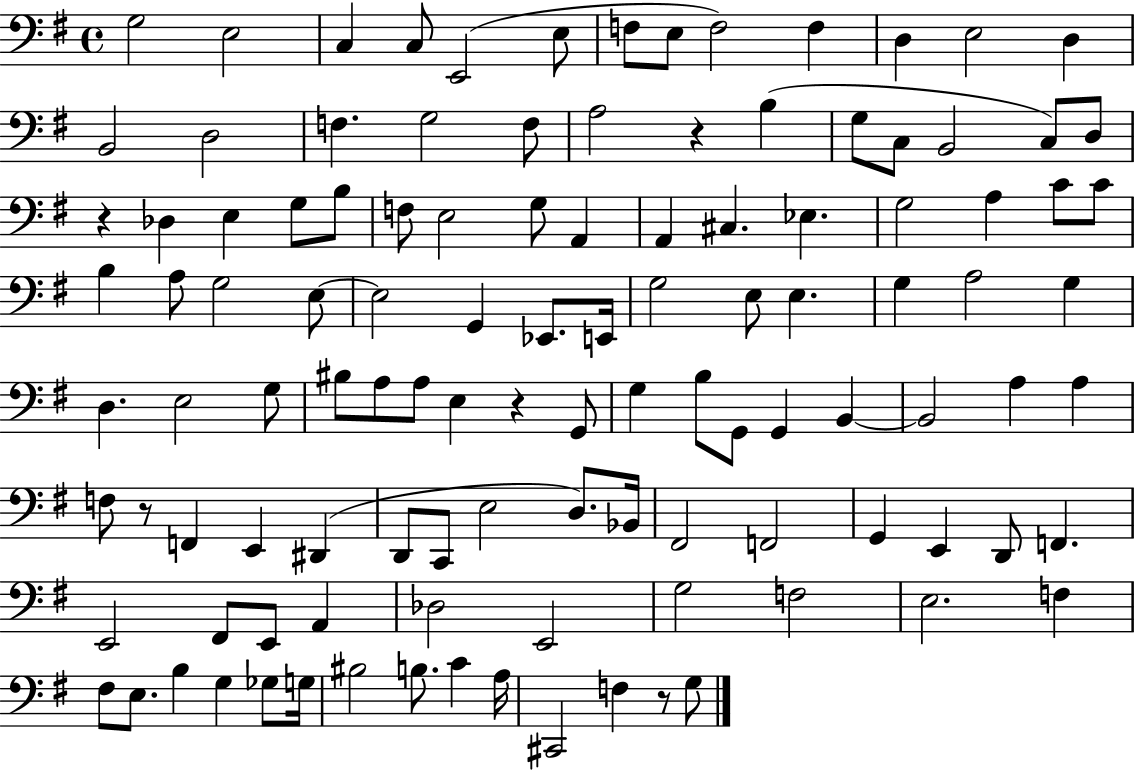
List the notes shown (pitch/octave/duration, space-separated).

G3/h E3/h C3/q C3/e E2/h E3/e F3/e E3/e F3/h F3/q D3/q E3/h D3/q B2/h D3/h F3/q. G3/h F3/e A3/h R/q B3/q G3/e C3/e B2/h C3/e D3/e R/q Db3/q E3/q G3/e B3/e F3/e E3/h G3/e A2/q A2/q C#3/q. Eb3/q. G3/h A3/q C4/e C4/e B3/q A3/e G3/h E3/e E3/h G2/q Eb2/e. E2/s G3/h E3/e E3/q. G3/q A3/h G3/q D3/q. E3/h G3/e B#3/e A3/e A3/e E3/q R/q G2/e G3/q B3/e G2/e G2/q B2/q B2/h A3/q A3/q F3/e R/e F2/q E2/q D#2/q D2/e C2/e E3/h D3/e. Bb2/s F#2/h F2/h G2/q E2/q D2/e F2/q. E2/h F#2/e E2/e A2/q Db3/h E2/h G3/h F3/h E3/h. F3/q F#3/e E3/e. B3/q G3/q Gb3/e G3/s B#3/h B3/e. C4/q A3/s C#2/h F3/q R/e G3/e